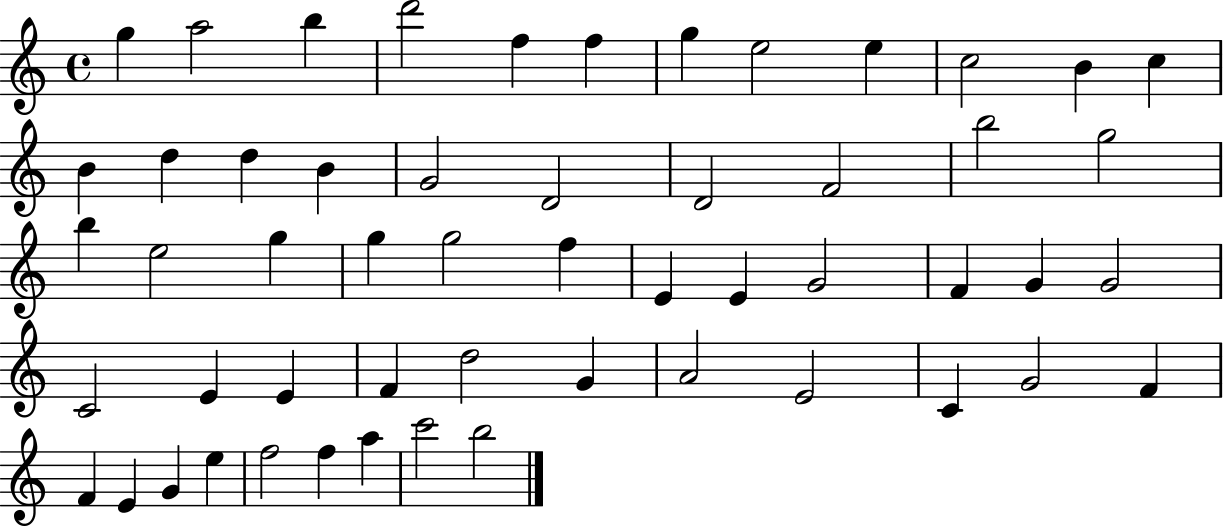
G5/q A5/h B5/q D6/h F5/q F5/q G5/q E5/h E5/q C5/h B4/q C5/q B4/q D5/q D5/q B4/q G4/h D4/h D4/h F4/h B5/h G5/h B5/q E5/h G5/q G5/q G5/h F5/q E4/q E4/q G4/h F4/q G4/q G4/h C4/h E4/q E4/q F4/q D5/h G4/q A4/h E4/h C4/q G4/h F4/q F4/q E4/q G4/q E5/q F5/h F5/q A5/q C6/h B5/h